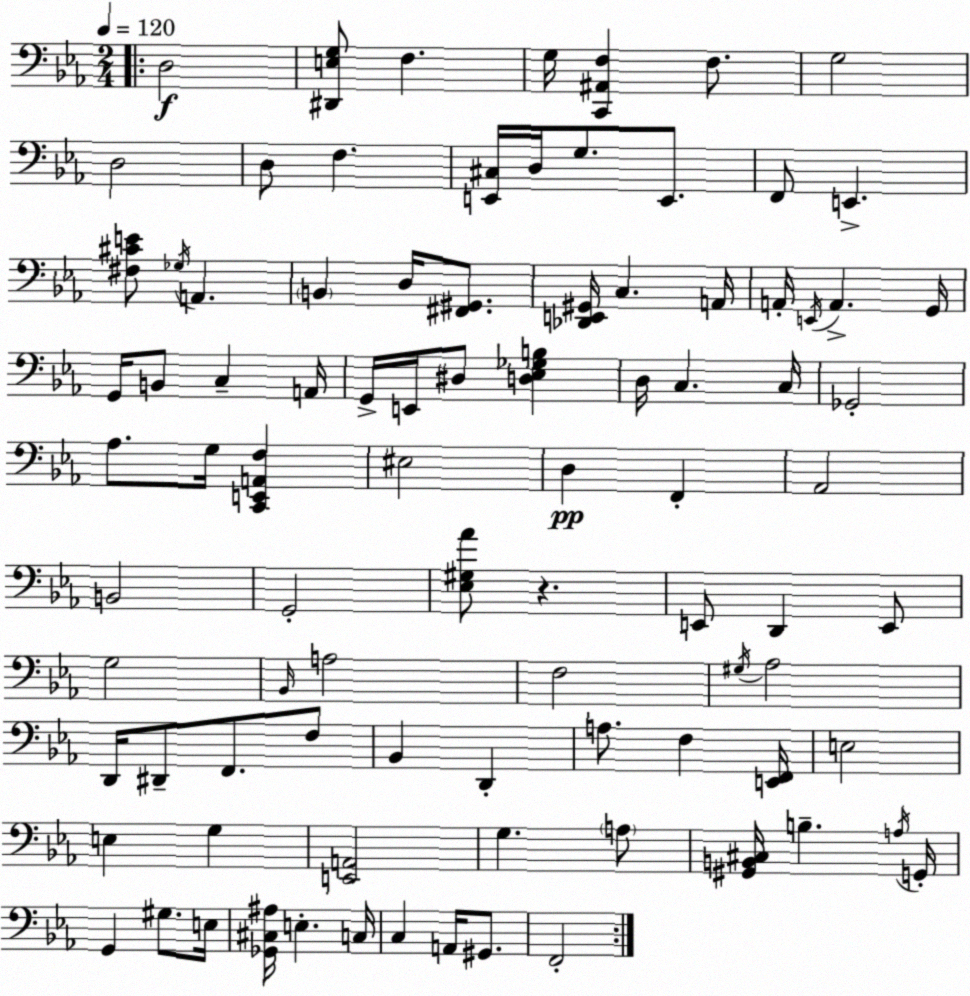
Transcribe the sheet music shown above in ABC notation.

X:1
T:
M:2/4
L:1/8
Q:1/4=120
K:Eb clef=bass
|: !f!D,4 | [^D,,=E,G,] F,3 | G,/2 [C,,^A,,F,]2 F,3/2 | G,4 |
D,4 | D, F,3 | [=E,,^C,]/2 D,/2 G,3/2 =E,,3/2 | F,, !accent!=E,,3 |
[^F,^C=E] {/_G,/2} =A,,3 | =B,,2 D,/2 [^F,,^G,,]3/2 | [_D,,=E,,^G,,]/2 C,3 =A,,/2 | .=A,,/2 {/=E,,/2} !accent!=A,,3 G,,/2 |
G,,/2 =B,, !tenuto!C,2 =A,,/2 | !accent!G,,/2 =E,,/2 ^D, [=D,_E,_G,=B,]2 | D,/2 C,3 C,/2 | ._G,,4 |
A,3/2 G,/2 [C,,=E,,=A,,F,]2 | ^E,4 | !pp!D,2 .F,,2 | A,,4 |
=B,,4 | .G,,4 | [E,^G,A] z3 | =E,, D,,2 =E,, |
G,4 | {B,,/2} =A,4 | F,4 | {/^G,/2} A,4 |
D,,/2 !tenuto!^D,, F,,3/2 F, | B,,2 .D,,2 | =A,3/2 F,2 [=E,,F,,]/2 | =E,4 |
=E,2 G,2 | [=E,,=A,,]4 | G,3 =A, | [^G,,=B,,^C,]/2 !tenuto!=B,3 {/=A,/2} .=G,,/2 |
G,,2 ^G,3/2 =E,/2 | [_G,,^C,^A,]/2 .=E,3 =C,/2 | C,2 =A,,/2 ^G,,3/2 | .F,,4 :|